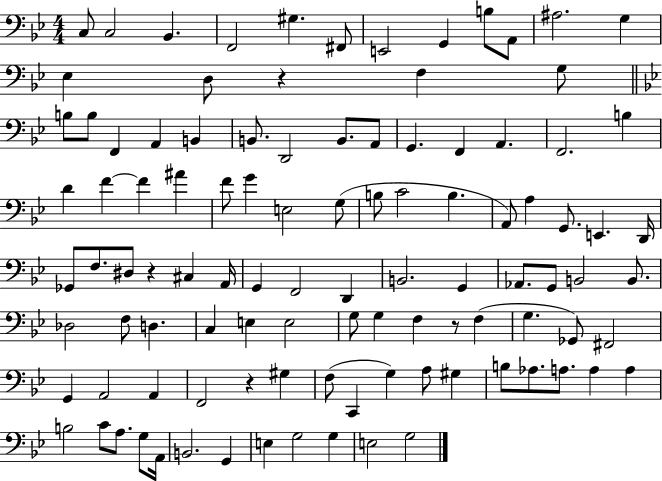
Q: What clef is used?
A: bass